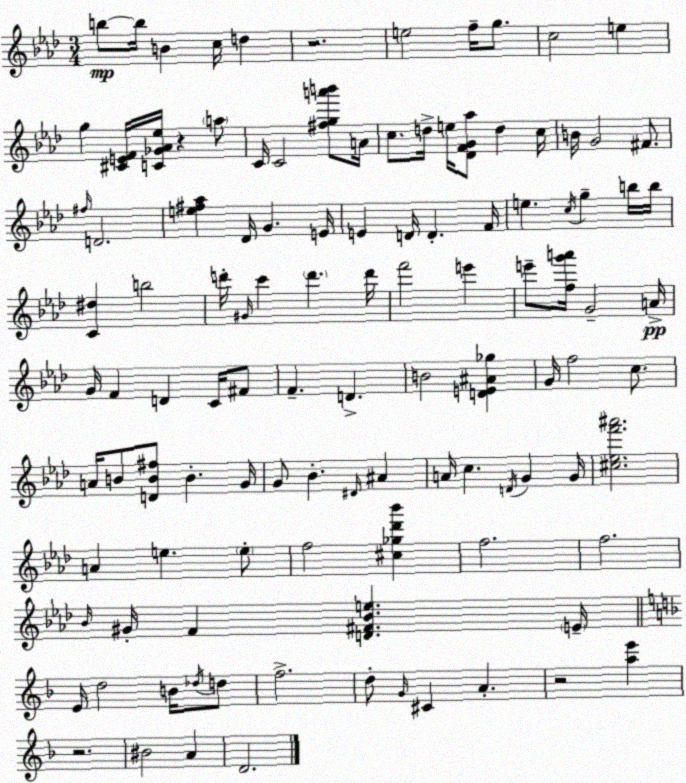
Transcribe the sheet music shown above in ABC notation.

X:1
T:
M:3/4
L:1/8
K:Fm
!mp!=b- =b/2 =B2 c/2 =d2 | z6 | =e4 !tenuto!f/2 g3/2 | c4 =e2 |
g2 [^C=EF]/2 [=C_GA_e]/2 z2 =a | C/2 C4 [^fg=a'=b'] =A/2 | c3/2 !accent!=d/2 =e/2 [_DFGa] =d2 c/2 | =B/2 G4 ^F3/2 |
{^f/2} =D6 | [=e^fa]2 D/2 G3 =E/2 | =E2 =D/2 .=D3 F/2 | =e3 {/c/2} !tenuto!g2 =b/2 =b/2 |
[C^d]2 =b4 | .=d'/2 {^G/2} c'2 =d'3 =d'/2 | f'4 =e'2 | !tenuto!=e' [fg'=a']/2 !tenuto!G4 !pp!!accent!=A/2 |
G/2 F2 =D2 C/2 ^F | !tenuto!F3 !accent!=D3 | =B4 [=D=E^A_g]2 | G/2 f4 c3/2 |
=A/2 =B [=D=B^f] .=B3 G/2 | G .B3 {^D/2} ^A2 | =A/2 c3 {/=D/2} G2 G/2 | [^cef'^a']6 |
=A2 =e3 .=e | f4 [^c_gd'b']2 | f6 | f6 |
{B/2} .^G/2 F2 [=D^FB=e]3 !tenuto!=E/2 ||
K:Dm
E/2 d4 =B/2 {/_d/2} =d | !accent!f6 | .d {G/2} ^C2 .A3 | z4 [ae']2 |
z6 | ^B4 A2 | D6 |]